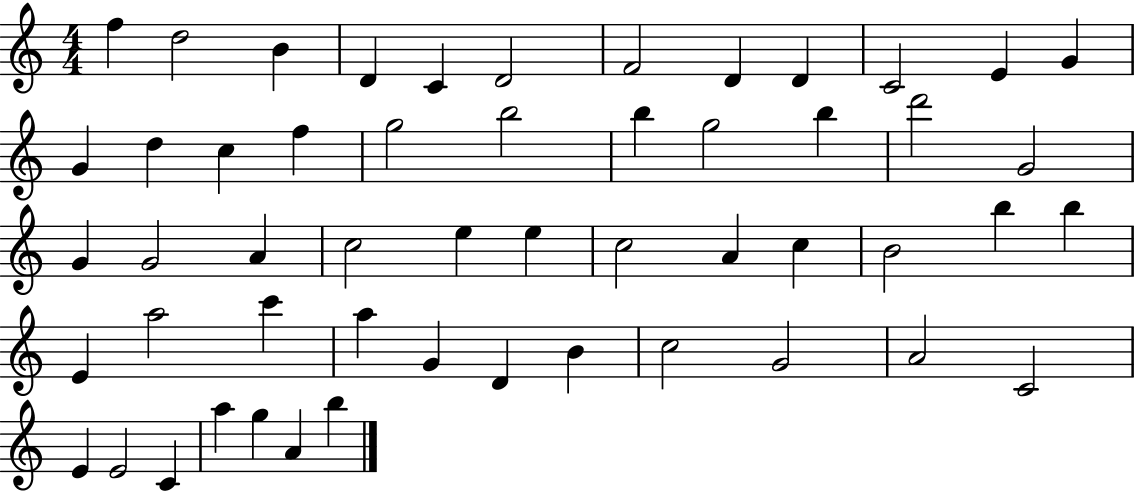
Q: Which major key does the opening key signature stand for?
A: C major